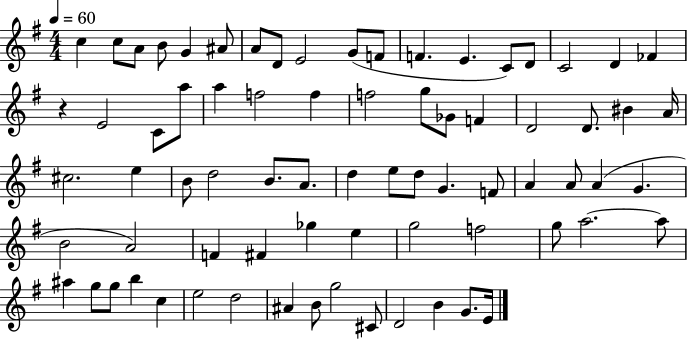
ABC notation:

X:1
T:
M:4/4
L:1/8
Q:1/4=60
K:G
c2 c A B G2 ^A | A D E4 (G =F | =F3 E3 C) D | C4 D2 _F2 |
z2 E4 C a | a2 =f4 =f2 | =f4 g _G =F2 | D4 D3/2 ^B2 A/2 |
^c6 e2 | B d4 B3/2 A3/2 | d2 e d G3 =F | A2 A (A2 G3 |
B4 A4) | =F2 ^F2 _g2 e2 | g4 =f4 | g a6- a |
^a2 g g b2 c2 | e4 d4 | ^A2 B g4 ^C | D4 B2 G3/2 E/2 |]